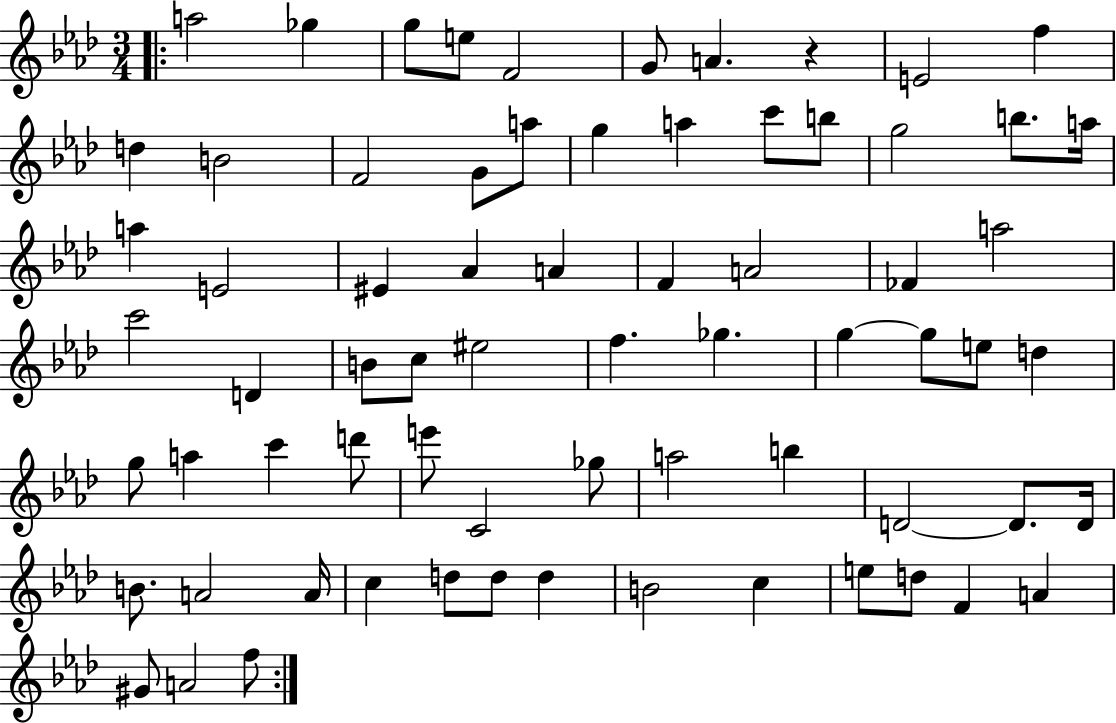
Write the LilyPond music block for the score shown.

{
  \clef treble
  \numericTimeSignature
  \time 3/4
  \key aes \major
  \repeat volta 2 { \bar ".|:" a''2 ges''4 | g''8 e''8 f'2 | g'8 a'4. r4 | e'2 f''4 | \break d''4 b'2 | f'2 g'8 a''8 | g''4 a''4 c'''8 b''8 | g''2 b''8. a''16 | \break a''4 e'2 | eis'4 aes'4 a'4 | f'4 a'2 | fes'4 a''2 | \break c'''2 d'4 | b'8 c''8 eis''2 | f''4. ges''4. | g''4~ g''8 e''8 d''4 | \break g''8 a''4 c'''4 d'''8 | e'''8 c'2 ges''8 | a''2 b''4 | d'2~ d'8. d'16 | \break b'8. a'2 a'16 | c''4 d''8 d''8 d''4 | b'2 c''4 | e''8 d''8 f'4 a'4 | \break gis'8 a'2 f''8 | }
}